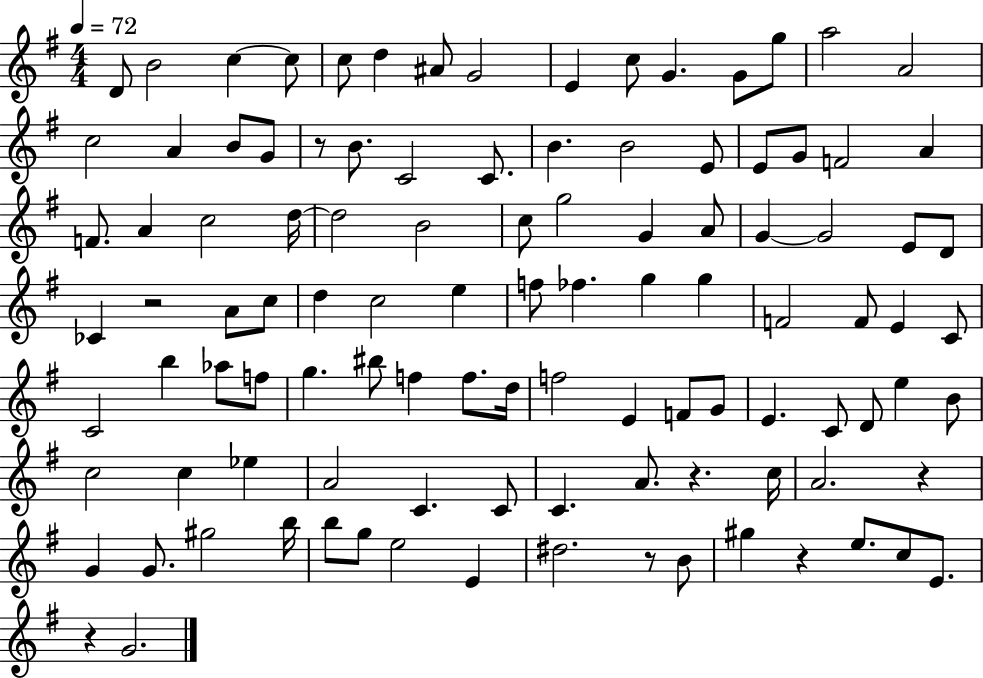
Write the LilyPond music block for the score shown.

{
  \clef treble
  \numericTimeSignature
  \time 4/4
  \key g \major
  \tempo 4 = 72
  d'8 b'2 c''4~ c''8 | c''8 d''4 ais'8 g'2 | e'4 c''8 g'4. g'8 g''8 | a''2 a'2 | \break c''2 a'4 b'8 g'8 | r8 b'8. c'2 c'8. | b'4. b'2 e'8 | e'8 g'8 f'2 a'4 | \break f'8. a'4 c''2 d''16~ | d''2 b'2 | c''8 g''2 g'4 a'8 | g'4~ g'2 e'8 d'8 | \break ces'4 r2 a'8 c''8 | d''4 c''2 e''4 | f''8 fes''4. g''4 g''4 | f'2 f'8 e'4 c'8 | \break c'2 b''4 aes''8 f''8 | g''4. bis''8 f''4 f''8. d''16 | f''2 e'4 f'8 g'8 | e'4. c'8 d'8 e''4 b'8 | \break c''2 c''4 ees''4 | a'2 c'4. c'8 | c'4. a'8. r4. c''16 | a'2. r4 | \break g'4 g'8. gis''2 b''16 | b''8 g''8 e''2 e'4 | dis''2. r8 b'8 | gis''4 r4 e''8. c''8 e'8. | \break r4 g'2. | \bar "|."
}